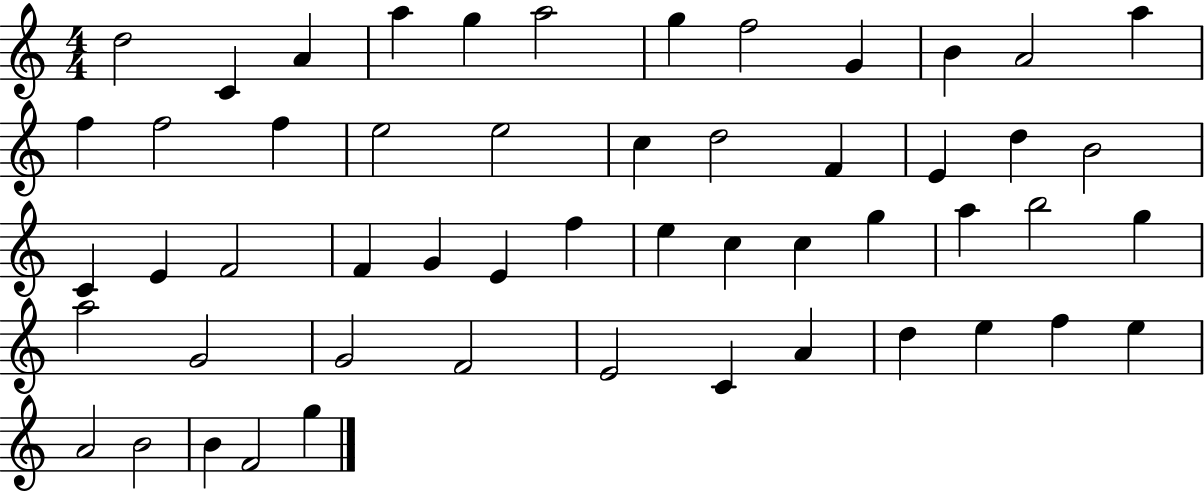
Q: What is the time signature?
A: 4/4